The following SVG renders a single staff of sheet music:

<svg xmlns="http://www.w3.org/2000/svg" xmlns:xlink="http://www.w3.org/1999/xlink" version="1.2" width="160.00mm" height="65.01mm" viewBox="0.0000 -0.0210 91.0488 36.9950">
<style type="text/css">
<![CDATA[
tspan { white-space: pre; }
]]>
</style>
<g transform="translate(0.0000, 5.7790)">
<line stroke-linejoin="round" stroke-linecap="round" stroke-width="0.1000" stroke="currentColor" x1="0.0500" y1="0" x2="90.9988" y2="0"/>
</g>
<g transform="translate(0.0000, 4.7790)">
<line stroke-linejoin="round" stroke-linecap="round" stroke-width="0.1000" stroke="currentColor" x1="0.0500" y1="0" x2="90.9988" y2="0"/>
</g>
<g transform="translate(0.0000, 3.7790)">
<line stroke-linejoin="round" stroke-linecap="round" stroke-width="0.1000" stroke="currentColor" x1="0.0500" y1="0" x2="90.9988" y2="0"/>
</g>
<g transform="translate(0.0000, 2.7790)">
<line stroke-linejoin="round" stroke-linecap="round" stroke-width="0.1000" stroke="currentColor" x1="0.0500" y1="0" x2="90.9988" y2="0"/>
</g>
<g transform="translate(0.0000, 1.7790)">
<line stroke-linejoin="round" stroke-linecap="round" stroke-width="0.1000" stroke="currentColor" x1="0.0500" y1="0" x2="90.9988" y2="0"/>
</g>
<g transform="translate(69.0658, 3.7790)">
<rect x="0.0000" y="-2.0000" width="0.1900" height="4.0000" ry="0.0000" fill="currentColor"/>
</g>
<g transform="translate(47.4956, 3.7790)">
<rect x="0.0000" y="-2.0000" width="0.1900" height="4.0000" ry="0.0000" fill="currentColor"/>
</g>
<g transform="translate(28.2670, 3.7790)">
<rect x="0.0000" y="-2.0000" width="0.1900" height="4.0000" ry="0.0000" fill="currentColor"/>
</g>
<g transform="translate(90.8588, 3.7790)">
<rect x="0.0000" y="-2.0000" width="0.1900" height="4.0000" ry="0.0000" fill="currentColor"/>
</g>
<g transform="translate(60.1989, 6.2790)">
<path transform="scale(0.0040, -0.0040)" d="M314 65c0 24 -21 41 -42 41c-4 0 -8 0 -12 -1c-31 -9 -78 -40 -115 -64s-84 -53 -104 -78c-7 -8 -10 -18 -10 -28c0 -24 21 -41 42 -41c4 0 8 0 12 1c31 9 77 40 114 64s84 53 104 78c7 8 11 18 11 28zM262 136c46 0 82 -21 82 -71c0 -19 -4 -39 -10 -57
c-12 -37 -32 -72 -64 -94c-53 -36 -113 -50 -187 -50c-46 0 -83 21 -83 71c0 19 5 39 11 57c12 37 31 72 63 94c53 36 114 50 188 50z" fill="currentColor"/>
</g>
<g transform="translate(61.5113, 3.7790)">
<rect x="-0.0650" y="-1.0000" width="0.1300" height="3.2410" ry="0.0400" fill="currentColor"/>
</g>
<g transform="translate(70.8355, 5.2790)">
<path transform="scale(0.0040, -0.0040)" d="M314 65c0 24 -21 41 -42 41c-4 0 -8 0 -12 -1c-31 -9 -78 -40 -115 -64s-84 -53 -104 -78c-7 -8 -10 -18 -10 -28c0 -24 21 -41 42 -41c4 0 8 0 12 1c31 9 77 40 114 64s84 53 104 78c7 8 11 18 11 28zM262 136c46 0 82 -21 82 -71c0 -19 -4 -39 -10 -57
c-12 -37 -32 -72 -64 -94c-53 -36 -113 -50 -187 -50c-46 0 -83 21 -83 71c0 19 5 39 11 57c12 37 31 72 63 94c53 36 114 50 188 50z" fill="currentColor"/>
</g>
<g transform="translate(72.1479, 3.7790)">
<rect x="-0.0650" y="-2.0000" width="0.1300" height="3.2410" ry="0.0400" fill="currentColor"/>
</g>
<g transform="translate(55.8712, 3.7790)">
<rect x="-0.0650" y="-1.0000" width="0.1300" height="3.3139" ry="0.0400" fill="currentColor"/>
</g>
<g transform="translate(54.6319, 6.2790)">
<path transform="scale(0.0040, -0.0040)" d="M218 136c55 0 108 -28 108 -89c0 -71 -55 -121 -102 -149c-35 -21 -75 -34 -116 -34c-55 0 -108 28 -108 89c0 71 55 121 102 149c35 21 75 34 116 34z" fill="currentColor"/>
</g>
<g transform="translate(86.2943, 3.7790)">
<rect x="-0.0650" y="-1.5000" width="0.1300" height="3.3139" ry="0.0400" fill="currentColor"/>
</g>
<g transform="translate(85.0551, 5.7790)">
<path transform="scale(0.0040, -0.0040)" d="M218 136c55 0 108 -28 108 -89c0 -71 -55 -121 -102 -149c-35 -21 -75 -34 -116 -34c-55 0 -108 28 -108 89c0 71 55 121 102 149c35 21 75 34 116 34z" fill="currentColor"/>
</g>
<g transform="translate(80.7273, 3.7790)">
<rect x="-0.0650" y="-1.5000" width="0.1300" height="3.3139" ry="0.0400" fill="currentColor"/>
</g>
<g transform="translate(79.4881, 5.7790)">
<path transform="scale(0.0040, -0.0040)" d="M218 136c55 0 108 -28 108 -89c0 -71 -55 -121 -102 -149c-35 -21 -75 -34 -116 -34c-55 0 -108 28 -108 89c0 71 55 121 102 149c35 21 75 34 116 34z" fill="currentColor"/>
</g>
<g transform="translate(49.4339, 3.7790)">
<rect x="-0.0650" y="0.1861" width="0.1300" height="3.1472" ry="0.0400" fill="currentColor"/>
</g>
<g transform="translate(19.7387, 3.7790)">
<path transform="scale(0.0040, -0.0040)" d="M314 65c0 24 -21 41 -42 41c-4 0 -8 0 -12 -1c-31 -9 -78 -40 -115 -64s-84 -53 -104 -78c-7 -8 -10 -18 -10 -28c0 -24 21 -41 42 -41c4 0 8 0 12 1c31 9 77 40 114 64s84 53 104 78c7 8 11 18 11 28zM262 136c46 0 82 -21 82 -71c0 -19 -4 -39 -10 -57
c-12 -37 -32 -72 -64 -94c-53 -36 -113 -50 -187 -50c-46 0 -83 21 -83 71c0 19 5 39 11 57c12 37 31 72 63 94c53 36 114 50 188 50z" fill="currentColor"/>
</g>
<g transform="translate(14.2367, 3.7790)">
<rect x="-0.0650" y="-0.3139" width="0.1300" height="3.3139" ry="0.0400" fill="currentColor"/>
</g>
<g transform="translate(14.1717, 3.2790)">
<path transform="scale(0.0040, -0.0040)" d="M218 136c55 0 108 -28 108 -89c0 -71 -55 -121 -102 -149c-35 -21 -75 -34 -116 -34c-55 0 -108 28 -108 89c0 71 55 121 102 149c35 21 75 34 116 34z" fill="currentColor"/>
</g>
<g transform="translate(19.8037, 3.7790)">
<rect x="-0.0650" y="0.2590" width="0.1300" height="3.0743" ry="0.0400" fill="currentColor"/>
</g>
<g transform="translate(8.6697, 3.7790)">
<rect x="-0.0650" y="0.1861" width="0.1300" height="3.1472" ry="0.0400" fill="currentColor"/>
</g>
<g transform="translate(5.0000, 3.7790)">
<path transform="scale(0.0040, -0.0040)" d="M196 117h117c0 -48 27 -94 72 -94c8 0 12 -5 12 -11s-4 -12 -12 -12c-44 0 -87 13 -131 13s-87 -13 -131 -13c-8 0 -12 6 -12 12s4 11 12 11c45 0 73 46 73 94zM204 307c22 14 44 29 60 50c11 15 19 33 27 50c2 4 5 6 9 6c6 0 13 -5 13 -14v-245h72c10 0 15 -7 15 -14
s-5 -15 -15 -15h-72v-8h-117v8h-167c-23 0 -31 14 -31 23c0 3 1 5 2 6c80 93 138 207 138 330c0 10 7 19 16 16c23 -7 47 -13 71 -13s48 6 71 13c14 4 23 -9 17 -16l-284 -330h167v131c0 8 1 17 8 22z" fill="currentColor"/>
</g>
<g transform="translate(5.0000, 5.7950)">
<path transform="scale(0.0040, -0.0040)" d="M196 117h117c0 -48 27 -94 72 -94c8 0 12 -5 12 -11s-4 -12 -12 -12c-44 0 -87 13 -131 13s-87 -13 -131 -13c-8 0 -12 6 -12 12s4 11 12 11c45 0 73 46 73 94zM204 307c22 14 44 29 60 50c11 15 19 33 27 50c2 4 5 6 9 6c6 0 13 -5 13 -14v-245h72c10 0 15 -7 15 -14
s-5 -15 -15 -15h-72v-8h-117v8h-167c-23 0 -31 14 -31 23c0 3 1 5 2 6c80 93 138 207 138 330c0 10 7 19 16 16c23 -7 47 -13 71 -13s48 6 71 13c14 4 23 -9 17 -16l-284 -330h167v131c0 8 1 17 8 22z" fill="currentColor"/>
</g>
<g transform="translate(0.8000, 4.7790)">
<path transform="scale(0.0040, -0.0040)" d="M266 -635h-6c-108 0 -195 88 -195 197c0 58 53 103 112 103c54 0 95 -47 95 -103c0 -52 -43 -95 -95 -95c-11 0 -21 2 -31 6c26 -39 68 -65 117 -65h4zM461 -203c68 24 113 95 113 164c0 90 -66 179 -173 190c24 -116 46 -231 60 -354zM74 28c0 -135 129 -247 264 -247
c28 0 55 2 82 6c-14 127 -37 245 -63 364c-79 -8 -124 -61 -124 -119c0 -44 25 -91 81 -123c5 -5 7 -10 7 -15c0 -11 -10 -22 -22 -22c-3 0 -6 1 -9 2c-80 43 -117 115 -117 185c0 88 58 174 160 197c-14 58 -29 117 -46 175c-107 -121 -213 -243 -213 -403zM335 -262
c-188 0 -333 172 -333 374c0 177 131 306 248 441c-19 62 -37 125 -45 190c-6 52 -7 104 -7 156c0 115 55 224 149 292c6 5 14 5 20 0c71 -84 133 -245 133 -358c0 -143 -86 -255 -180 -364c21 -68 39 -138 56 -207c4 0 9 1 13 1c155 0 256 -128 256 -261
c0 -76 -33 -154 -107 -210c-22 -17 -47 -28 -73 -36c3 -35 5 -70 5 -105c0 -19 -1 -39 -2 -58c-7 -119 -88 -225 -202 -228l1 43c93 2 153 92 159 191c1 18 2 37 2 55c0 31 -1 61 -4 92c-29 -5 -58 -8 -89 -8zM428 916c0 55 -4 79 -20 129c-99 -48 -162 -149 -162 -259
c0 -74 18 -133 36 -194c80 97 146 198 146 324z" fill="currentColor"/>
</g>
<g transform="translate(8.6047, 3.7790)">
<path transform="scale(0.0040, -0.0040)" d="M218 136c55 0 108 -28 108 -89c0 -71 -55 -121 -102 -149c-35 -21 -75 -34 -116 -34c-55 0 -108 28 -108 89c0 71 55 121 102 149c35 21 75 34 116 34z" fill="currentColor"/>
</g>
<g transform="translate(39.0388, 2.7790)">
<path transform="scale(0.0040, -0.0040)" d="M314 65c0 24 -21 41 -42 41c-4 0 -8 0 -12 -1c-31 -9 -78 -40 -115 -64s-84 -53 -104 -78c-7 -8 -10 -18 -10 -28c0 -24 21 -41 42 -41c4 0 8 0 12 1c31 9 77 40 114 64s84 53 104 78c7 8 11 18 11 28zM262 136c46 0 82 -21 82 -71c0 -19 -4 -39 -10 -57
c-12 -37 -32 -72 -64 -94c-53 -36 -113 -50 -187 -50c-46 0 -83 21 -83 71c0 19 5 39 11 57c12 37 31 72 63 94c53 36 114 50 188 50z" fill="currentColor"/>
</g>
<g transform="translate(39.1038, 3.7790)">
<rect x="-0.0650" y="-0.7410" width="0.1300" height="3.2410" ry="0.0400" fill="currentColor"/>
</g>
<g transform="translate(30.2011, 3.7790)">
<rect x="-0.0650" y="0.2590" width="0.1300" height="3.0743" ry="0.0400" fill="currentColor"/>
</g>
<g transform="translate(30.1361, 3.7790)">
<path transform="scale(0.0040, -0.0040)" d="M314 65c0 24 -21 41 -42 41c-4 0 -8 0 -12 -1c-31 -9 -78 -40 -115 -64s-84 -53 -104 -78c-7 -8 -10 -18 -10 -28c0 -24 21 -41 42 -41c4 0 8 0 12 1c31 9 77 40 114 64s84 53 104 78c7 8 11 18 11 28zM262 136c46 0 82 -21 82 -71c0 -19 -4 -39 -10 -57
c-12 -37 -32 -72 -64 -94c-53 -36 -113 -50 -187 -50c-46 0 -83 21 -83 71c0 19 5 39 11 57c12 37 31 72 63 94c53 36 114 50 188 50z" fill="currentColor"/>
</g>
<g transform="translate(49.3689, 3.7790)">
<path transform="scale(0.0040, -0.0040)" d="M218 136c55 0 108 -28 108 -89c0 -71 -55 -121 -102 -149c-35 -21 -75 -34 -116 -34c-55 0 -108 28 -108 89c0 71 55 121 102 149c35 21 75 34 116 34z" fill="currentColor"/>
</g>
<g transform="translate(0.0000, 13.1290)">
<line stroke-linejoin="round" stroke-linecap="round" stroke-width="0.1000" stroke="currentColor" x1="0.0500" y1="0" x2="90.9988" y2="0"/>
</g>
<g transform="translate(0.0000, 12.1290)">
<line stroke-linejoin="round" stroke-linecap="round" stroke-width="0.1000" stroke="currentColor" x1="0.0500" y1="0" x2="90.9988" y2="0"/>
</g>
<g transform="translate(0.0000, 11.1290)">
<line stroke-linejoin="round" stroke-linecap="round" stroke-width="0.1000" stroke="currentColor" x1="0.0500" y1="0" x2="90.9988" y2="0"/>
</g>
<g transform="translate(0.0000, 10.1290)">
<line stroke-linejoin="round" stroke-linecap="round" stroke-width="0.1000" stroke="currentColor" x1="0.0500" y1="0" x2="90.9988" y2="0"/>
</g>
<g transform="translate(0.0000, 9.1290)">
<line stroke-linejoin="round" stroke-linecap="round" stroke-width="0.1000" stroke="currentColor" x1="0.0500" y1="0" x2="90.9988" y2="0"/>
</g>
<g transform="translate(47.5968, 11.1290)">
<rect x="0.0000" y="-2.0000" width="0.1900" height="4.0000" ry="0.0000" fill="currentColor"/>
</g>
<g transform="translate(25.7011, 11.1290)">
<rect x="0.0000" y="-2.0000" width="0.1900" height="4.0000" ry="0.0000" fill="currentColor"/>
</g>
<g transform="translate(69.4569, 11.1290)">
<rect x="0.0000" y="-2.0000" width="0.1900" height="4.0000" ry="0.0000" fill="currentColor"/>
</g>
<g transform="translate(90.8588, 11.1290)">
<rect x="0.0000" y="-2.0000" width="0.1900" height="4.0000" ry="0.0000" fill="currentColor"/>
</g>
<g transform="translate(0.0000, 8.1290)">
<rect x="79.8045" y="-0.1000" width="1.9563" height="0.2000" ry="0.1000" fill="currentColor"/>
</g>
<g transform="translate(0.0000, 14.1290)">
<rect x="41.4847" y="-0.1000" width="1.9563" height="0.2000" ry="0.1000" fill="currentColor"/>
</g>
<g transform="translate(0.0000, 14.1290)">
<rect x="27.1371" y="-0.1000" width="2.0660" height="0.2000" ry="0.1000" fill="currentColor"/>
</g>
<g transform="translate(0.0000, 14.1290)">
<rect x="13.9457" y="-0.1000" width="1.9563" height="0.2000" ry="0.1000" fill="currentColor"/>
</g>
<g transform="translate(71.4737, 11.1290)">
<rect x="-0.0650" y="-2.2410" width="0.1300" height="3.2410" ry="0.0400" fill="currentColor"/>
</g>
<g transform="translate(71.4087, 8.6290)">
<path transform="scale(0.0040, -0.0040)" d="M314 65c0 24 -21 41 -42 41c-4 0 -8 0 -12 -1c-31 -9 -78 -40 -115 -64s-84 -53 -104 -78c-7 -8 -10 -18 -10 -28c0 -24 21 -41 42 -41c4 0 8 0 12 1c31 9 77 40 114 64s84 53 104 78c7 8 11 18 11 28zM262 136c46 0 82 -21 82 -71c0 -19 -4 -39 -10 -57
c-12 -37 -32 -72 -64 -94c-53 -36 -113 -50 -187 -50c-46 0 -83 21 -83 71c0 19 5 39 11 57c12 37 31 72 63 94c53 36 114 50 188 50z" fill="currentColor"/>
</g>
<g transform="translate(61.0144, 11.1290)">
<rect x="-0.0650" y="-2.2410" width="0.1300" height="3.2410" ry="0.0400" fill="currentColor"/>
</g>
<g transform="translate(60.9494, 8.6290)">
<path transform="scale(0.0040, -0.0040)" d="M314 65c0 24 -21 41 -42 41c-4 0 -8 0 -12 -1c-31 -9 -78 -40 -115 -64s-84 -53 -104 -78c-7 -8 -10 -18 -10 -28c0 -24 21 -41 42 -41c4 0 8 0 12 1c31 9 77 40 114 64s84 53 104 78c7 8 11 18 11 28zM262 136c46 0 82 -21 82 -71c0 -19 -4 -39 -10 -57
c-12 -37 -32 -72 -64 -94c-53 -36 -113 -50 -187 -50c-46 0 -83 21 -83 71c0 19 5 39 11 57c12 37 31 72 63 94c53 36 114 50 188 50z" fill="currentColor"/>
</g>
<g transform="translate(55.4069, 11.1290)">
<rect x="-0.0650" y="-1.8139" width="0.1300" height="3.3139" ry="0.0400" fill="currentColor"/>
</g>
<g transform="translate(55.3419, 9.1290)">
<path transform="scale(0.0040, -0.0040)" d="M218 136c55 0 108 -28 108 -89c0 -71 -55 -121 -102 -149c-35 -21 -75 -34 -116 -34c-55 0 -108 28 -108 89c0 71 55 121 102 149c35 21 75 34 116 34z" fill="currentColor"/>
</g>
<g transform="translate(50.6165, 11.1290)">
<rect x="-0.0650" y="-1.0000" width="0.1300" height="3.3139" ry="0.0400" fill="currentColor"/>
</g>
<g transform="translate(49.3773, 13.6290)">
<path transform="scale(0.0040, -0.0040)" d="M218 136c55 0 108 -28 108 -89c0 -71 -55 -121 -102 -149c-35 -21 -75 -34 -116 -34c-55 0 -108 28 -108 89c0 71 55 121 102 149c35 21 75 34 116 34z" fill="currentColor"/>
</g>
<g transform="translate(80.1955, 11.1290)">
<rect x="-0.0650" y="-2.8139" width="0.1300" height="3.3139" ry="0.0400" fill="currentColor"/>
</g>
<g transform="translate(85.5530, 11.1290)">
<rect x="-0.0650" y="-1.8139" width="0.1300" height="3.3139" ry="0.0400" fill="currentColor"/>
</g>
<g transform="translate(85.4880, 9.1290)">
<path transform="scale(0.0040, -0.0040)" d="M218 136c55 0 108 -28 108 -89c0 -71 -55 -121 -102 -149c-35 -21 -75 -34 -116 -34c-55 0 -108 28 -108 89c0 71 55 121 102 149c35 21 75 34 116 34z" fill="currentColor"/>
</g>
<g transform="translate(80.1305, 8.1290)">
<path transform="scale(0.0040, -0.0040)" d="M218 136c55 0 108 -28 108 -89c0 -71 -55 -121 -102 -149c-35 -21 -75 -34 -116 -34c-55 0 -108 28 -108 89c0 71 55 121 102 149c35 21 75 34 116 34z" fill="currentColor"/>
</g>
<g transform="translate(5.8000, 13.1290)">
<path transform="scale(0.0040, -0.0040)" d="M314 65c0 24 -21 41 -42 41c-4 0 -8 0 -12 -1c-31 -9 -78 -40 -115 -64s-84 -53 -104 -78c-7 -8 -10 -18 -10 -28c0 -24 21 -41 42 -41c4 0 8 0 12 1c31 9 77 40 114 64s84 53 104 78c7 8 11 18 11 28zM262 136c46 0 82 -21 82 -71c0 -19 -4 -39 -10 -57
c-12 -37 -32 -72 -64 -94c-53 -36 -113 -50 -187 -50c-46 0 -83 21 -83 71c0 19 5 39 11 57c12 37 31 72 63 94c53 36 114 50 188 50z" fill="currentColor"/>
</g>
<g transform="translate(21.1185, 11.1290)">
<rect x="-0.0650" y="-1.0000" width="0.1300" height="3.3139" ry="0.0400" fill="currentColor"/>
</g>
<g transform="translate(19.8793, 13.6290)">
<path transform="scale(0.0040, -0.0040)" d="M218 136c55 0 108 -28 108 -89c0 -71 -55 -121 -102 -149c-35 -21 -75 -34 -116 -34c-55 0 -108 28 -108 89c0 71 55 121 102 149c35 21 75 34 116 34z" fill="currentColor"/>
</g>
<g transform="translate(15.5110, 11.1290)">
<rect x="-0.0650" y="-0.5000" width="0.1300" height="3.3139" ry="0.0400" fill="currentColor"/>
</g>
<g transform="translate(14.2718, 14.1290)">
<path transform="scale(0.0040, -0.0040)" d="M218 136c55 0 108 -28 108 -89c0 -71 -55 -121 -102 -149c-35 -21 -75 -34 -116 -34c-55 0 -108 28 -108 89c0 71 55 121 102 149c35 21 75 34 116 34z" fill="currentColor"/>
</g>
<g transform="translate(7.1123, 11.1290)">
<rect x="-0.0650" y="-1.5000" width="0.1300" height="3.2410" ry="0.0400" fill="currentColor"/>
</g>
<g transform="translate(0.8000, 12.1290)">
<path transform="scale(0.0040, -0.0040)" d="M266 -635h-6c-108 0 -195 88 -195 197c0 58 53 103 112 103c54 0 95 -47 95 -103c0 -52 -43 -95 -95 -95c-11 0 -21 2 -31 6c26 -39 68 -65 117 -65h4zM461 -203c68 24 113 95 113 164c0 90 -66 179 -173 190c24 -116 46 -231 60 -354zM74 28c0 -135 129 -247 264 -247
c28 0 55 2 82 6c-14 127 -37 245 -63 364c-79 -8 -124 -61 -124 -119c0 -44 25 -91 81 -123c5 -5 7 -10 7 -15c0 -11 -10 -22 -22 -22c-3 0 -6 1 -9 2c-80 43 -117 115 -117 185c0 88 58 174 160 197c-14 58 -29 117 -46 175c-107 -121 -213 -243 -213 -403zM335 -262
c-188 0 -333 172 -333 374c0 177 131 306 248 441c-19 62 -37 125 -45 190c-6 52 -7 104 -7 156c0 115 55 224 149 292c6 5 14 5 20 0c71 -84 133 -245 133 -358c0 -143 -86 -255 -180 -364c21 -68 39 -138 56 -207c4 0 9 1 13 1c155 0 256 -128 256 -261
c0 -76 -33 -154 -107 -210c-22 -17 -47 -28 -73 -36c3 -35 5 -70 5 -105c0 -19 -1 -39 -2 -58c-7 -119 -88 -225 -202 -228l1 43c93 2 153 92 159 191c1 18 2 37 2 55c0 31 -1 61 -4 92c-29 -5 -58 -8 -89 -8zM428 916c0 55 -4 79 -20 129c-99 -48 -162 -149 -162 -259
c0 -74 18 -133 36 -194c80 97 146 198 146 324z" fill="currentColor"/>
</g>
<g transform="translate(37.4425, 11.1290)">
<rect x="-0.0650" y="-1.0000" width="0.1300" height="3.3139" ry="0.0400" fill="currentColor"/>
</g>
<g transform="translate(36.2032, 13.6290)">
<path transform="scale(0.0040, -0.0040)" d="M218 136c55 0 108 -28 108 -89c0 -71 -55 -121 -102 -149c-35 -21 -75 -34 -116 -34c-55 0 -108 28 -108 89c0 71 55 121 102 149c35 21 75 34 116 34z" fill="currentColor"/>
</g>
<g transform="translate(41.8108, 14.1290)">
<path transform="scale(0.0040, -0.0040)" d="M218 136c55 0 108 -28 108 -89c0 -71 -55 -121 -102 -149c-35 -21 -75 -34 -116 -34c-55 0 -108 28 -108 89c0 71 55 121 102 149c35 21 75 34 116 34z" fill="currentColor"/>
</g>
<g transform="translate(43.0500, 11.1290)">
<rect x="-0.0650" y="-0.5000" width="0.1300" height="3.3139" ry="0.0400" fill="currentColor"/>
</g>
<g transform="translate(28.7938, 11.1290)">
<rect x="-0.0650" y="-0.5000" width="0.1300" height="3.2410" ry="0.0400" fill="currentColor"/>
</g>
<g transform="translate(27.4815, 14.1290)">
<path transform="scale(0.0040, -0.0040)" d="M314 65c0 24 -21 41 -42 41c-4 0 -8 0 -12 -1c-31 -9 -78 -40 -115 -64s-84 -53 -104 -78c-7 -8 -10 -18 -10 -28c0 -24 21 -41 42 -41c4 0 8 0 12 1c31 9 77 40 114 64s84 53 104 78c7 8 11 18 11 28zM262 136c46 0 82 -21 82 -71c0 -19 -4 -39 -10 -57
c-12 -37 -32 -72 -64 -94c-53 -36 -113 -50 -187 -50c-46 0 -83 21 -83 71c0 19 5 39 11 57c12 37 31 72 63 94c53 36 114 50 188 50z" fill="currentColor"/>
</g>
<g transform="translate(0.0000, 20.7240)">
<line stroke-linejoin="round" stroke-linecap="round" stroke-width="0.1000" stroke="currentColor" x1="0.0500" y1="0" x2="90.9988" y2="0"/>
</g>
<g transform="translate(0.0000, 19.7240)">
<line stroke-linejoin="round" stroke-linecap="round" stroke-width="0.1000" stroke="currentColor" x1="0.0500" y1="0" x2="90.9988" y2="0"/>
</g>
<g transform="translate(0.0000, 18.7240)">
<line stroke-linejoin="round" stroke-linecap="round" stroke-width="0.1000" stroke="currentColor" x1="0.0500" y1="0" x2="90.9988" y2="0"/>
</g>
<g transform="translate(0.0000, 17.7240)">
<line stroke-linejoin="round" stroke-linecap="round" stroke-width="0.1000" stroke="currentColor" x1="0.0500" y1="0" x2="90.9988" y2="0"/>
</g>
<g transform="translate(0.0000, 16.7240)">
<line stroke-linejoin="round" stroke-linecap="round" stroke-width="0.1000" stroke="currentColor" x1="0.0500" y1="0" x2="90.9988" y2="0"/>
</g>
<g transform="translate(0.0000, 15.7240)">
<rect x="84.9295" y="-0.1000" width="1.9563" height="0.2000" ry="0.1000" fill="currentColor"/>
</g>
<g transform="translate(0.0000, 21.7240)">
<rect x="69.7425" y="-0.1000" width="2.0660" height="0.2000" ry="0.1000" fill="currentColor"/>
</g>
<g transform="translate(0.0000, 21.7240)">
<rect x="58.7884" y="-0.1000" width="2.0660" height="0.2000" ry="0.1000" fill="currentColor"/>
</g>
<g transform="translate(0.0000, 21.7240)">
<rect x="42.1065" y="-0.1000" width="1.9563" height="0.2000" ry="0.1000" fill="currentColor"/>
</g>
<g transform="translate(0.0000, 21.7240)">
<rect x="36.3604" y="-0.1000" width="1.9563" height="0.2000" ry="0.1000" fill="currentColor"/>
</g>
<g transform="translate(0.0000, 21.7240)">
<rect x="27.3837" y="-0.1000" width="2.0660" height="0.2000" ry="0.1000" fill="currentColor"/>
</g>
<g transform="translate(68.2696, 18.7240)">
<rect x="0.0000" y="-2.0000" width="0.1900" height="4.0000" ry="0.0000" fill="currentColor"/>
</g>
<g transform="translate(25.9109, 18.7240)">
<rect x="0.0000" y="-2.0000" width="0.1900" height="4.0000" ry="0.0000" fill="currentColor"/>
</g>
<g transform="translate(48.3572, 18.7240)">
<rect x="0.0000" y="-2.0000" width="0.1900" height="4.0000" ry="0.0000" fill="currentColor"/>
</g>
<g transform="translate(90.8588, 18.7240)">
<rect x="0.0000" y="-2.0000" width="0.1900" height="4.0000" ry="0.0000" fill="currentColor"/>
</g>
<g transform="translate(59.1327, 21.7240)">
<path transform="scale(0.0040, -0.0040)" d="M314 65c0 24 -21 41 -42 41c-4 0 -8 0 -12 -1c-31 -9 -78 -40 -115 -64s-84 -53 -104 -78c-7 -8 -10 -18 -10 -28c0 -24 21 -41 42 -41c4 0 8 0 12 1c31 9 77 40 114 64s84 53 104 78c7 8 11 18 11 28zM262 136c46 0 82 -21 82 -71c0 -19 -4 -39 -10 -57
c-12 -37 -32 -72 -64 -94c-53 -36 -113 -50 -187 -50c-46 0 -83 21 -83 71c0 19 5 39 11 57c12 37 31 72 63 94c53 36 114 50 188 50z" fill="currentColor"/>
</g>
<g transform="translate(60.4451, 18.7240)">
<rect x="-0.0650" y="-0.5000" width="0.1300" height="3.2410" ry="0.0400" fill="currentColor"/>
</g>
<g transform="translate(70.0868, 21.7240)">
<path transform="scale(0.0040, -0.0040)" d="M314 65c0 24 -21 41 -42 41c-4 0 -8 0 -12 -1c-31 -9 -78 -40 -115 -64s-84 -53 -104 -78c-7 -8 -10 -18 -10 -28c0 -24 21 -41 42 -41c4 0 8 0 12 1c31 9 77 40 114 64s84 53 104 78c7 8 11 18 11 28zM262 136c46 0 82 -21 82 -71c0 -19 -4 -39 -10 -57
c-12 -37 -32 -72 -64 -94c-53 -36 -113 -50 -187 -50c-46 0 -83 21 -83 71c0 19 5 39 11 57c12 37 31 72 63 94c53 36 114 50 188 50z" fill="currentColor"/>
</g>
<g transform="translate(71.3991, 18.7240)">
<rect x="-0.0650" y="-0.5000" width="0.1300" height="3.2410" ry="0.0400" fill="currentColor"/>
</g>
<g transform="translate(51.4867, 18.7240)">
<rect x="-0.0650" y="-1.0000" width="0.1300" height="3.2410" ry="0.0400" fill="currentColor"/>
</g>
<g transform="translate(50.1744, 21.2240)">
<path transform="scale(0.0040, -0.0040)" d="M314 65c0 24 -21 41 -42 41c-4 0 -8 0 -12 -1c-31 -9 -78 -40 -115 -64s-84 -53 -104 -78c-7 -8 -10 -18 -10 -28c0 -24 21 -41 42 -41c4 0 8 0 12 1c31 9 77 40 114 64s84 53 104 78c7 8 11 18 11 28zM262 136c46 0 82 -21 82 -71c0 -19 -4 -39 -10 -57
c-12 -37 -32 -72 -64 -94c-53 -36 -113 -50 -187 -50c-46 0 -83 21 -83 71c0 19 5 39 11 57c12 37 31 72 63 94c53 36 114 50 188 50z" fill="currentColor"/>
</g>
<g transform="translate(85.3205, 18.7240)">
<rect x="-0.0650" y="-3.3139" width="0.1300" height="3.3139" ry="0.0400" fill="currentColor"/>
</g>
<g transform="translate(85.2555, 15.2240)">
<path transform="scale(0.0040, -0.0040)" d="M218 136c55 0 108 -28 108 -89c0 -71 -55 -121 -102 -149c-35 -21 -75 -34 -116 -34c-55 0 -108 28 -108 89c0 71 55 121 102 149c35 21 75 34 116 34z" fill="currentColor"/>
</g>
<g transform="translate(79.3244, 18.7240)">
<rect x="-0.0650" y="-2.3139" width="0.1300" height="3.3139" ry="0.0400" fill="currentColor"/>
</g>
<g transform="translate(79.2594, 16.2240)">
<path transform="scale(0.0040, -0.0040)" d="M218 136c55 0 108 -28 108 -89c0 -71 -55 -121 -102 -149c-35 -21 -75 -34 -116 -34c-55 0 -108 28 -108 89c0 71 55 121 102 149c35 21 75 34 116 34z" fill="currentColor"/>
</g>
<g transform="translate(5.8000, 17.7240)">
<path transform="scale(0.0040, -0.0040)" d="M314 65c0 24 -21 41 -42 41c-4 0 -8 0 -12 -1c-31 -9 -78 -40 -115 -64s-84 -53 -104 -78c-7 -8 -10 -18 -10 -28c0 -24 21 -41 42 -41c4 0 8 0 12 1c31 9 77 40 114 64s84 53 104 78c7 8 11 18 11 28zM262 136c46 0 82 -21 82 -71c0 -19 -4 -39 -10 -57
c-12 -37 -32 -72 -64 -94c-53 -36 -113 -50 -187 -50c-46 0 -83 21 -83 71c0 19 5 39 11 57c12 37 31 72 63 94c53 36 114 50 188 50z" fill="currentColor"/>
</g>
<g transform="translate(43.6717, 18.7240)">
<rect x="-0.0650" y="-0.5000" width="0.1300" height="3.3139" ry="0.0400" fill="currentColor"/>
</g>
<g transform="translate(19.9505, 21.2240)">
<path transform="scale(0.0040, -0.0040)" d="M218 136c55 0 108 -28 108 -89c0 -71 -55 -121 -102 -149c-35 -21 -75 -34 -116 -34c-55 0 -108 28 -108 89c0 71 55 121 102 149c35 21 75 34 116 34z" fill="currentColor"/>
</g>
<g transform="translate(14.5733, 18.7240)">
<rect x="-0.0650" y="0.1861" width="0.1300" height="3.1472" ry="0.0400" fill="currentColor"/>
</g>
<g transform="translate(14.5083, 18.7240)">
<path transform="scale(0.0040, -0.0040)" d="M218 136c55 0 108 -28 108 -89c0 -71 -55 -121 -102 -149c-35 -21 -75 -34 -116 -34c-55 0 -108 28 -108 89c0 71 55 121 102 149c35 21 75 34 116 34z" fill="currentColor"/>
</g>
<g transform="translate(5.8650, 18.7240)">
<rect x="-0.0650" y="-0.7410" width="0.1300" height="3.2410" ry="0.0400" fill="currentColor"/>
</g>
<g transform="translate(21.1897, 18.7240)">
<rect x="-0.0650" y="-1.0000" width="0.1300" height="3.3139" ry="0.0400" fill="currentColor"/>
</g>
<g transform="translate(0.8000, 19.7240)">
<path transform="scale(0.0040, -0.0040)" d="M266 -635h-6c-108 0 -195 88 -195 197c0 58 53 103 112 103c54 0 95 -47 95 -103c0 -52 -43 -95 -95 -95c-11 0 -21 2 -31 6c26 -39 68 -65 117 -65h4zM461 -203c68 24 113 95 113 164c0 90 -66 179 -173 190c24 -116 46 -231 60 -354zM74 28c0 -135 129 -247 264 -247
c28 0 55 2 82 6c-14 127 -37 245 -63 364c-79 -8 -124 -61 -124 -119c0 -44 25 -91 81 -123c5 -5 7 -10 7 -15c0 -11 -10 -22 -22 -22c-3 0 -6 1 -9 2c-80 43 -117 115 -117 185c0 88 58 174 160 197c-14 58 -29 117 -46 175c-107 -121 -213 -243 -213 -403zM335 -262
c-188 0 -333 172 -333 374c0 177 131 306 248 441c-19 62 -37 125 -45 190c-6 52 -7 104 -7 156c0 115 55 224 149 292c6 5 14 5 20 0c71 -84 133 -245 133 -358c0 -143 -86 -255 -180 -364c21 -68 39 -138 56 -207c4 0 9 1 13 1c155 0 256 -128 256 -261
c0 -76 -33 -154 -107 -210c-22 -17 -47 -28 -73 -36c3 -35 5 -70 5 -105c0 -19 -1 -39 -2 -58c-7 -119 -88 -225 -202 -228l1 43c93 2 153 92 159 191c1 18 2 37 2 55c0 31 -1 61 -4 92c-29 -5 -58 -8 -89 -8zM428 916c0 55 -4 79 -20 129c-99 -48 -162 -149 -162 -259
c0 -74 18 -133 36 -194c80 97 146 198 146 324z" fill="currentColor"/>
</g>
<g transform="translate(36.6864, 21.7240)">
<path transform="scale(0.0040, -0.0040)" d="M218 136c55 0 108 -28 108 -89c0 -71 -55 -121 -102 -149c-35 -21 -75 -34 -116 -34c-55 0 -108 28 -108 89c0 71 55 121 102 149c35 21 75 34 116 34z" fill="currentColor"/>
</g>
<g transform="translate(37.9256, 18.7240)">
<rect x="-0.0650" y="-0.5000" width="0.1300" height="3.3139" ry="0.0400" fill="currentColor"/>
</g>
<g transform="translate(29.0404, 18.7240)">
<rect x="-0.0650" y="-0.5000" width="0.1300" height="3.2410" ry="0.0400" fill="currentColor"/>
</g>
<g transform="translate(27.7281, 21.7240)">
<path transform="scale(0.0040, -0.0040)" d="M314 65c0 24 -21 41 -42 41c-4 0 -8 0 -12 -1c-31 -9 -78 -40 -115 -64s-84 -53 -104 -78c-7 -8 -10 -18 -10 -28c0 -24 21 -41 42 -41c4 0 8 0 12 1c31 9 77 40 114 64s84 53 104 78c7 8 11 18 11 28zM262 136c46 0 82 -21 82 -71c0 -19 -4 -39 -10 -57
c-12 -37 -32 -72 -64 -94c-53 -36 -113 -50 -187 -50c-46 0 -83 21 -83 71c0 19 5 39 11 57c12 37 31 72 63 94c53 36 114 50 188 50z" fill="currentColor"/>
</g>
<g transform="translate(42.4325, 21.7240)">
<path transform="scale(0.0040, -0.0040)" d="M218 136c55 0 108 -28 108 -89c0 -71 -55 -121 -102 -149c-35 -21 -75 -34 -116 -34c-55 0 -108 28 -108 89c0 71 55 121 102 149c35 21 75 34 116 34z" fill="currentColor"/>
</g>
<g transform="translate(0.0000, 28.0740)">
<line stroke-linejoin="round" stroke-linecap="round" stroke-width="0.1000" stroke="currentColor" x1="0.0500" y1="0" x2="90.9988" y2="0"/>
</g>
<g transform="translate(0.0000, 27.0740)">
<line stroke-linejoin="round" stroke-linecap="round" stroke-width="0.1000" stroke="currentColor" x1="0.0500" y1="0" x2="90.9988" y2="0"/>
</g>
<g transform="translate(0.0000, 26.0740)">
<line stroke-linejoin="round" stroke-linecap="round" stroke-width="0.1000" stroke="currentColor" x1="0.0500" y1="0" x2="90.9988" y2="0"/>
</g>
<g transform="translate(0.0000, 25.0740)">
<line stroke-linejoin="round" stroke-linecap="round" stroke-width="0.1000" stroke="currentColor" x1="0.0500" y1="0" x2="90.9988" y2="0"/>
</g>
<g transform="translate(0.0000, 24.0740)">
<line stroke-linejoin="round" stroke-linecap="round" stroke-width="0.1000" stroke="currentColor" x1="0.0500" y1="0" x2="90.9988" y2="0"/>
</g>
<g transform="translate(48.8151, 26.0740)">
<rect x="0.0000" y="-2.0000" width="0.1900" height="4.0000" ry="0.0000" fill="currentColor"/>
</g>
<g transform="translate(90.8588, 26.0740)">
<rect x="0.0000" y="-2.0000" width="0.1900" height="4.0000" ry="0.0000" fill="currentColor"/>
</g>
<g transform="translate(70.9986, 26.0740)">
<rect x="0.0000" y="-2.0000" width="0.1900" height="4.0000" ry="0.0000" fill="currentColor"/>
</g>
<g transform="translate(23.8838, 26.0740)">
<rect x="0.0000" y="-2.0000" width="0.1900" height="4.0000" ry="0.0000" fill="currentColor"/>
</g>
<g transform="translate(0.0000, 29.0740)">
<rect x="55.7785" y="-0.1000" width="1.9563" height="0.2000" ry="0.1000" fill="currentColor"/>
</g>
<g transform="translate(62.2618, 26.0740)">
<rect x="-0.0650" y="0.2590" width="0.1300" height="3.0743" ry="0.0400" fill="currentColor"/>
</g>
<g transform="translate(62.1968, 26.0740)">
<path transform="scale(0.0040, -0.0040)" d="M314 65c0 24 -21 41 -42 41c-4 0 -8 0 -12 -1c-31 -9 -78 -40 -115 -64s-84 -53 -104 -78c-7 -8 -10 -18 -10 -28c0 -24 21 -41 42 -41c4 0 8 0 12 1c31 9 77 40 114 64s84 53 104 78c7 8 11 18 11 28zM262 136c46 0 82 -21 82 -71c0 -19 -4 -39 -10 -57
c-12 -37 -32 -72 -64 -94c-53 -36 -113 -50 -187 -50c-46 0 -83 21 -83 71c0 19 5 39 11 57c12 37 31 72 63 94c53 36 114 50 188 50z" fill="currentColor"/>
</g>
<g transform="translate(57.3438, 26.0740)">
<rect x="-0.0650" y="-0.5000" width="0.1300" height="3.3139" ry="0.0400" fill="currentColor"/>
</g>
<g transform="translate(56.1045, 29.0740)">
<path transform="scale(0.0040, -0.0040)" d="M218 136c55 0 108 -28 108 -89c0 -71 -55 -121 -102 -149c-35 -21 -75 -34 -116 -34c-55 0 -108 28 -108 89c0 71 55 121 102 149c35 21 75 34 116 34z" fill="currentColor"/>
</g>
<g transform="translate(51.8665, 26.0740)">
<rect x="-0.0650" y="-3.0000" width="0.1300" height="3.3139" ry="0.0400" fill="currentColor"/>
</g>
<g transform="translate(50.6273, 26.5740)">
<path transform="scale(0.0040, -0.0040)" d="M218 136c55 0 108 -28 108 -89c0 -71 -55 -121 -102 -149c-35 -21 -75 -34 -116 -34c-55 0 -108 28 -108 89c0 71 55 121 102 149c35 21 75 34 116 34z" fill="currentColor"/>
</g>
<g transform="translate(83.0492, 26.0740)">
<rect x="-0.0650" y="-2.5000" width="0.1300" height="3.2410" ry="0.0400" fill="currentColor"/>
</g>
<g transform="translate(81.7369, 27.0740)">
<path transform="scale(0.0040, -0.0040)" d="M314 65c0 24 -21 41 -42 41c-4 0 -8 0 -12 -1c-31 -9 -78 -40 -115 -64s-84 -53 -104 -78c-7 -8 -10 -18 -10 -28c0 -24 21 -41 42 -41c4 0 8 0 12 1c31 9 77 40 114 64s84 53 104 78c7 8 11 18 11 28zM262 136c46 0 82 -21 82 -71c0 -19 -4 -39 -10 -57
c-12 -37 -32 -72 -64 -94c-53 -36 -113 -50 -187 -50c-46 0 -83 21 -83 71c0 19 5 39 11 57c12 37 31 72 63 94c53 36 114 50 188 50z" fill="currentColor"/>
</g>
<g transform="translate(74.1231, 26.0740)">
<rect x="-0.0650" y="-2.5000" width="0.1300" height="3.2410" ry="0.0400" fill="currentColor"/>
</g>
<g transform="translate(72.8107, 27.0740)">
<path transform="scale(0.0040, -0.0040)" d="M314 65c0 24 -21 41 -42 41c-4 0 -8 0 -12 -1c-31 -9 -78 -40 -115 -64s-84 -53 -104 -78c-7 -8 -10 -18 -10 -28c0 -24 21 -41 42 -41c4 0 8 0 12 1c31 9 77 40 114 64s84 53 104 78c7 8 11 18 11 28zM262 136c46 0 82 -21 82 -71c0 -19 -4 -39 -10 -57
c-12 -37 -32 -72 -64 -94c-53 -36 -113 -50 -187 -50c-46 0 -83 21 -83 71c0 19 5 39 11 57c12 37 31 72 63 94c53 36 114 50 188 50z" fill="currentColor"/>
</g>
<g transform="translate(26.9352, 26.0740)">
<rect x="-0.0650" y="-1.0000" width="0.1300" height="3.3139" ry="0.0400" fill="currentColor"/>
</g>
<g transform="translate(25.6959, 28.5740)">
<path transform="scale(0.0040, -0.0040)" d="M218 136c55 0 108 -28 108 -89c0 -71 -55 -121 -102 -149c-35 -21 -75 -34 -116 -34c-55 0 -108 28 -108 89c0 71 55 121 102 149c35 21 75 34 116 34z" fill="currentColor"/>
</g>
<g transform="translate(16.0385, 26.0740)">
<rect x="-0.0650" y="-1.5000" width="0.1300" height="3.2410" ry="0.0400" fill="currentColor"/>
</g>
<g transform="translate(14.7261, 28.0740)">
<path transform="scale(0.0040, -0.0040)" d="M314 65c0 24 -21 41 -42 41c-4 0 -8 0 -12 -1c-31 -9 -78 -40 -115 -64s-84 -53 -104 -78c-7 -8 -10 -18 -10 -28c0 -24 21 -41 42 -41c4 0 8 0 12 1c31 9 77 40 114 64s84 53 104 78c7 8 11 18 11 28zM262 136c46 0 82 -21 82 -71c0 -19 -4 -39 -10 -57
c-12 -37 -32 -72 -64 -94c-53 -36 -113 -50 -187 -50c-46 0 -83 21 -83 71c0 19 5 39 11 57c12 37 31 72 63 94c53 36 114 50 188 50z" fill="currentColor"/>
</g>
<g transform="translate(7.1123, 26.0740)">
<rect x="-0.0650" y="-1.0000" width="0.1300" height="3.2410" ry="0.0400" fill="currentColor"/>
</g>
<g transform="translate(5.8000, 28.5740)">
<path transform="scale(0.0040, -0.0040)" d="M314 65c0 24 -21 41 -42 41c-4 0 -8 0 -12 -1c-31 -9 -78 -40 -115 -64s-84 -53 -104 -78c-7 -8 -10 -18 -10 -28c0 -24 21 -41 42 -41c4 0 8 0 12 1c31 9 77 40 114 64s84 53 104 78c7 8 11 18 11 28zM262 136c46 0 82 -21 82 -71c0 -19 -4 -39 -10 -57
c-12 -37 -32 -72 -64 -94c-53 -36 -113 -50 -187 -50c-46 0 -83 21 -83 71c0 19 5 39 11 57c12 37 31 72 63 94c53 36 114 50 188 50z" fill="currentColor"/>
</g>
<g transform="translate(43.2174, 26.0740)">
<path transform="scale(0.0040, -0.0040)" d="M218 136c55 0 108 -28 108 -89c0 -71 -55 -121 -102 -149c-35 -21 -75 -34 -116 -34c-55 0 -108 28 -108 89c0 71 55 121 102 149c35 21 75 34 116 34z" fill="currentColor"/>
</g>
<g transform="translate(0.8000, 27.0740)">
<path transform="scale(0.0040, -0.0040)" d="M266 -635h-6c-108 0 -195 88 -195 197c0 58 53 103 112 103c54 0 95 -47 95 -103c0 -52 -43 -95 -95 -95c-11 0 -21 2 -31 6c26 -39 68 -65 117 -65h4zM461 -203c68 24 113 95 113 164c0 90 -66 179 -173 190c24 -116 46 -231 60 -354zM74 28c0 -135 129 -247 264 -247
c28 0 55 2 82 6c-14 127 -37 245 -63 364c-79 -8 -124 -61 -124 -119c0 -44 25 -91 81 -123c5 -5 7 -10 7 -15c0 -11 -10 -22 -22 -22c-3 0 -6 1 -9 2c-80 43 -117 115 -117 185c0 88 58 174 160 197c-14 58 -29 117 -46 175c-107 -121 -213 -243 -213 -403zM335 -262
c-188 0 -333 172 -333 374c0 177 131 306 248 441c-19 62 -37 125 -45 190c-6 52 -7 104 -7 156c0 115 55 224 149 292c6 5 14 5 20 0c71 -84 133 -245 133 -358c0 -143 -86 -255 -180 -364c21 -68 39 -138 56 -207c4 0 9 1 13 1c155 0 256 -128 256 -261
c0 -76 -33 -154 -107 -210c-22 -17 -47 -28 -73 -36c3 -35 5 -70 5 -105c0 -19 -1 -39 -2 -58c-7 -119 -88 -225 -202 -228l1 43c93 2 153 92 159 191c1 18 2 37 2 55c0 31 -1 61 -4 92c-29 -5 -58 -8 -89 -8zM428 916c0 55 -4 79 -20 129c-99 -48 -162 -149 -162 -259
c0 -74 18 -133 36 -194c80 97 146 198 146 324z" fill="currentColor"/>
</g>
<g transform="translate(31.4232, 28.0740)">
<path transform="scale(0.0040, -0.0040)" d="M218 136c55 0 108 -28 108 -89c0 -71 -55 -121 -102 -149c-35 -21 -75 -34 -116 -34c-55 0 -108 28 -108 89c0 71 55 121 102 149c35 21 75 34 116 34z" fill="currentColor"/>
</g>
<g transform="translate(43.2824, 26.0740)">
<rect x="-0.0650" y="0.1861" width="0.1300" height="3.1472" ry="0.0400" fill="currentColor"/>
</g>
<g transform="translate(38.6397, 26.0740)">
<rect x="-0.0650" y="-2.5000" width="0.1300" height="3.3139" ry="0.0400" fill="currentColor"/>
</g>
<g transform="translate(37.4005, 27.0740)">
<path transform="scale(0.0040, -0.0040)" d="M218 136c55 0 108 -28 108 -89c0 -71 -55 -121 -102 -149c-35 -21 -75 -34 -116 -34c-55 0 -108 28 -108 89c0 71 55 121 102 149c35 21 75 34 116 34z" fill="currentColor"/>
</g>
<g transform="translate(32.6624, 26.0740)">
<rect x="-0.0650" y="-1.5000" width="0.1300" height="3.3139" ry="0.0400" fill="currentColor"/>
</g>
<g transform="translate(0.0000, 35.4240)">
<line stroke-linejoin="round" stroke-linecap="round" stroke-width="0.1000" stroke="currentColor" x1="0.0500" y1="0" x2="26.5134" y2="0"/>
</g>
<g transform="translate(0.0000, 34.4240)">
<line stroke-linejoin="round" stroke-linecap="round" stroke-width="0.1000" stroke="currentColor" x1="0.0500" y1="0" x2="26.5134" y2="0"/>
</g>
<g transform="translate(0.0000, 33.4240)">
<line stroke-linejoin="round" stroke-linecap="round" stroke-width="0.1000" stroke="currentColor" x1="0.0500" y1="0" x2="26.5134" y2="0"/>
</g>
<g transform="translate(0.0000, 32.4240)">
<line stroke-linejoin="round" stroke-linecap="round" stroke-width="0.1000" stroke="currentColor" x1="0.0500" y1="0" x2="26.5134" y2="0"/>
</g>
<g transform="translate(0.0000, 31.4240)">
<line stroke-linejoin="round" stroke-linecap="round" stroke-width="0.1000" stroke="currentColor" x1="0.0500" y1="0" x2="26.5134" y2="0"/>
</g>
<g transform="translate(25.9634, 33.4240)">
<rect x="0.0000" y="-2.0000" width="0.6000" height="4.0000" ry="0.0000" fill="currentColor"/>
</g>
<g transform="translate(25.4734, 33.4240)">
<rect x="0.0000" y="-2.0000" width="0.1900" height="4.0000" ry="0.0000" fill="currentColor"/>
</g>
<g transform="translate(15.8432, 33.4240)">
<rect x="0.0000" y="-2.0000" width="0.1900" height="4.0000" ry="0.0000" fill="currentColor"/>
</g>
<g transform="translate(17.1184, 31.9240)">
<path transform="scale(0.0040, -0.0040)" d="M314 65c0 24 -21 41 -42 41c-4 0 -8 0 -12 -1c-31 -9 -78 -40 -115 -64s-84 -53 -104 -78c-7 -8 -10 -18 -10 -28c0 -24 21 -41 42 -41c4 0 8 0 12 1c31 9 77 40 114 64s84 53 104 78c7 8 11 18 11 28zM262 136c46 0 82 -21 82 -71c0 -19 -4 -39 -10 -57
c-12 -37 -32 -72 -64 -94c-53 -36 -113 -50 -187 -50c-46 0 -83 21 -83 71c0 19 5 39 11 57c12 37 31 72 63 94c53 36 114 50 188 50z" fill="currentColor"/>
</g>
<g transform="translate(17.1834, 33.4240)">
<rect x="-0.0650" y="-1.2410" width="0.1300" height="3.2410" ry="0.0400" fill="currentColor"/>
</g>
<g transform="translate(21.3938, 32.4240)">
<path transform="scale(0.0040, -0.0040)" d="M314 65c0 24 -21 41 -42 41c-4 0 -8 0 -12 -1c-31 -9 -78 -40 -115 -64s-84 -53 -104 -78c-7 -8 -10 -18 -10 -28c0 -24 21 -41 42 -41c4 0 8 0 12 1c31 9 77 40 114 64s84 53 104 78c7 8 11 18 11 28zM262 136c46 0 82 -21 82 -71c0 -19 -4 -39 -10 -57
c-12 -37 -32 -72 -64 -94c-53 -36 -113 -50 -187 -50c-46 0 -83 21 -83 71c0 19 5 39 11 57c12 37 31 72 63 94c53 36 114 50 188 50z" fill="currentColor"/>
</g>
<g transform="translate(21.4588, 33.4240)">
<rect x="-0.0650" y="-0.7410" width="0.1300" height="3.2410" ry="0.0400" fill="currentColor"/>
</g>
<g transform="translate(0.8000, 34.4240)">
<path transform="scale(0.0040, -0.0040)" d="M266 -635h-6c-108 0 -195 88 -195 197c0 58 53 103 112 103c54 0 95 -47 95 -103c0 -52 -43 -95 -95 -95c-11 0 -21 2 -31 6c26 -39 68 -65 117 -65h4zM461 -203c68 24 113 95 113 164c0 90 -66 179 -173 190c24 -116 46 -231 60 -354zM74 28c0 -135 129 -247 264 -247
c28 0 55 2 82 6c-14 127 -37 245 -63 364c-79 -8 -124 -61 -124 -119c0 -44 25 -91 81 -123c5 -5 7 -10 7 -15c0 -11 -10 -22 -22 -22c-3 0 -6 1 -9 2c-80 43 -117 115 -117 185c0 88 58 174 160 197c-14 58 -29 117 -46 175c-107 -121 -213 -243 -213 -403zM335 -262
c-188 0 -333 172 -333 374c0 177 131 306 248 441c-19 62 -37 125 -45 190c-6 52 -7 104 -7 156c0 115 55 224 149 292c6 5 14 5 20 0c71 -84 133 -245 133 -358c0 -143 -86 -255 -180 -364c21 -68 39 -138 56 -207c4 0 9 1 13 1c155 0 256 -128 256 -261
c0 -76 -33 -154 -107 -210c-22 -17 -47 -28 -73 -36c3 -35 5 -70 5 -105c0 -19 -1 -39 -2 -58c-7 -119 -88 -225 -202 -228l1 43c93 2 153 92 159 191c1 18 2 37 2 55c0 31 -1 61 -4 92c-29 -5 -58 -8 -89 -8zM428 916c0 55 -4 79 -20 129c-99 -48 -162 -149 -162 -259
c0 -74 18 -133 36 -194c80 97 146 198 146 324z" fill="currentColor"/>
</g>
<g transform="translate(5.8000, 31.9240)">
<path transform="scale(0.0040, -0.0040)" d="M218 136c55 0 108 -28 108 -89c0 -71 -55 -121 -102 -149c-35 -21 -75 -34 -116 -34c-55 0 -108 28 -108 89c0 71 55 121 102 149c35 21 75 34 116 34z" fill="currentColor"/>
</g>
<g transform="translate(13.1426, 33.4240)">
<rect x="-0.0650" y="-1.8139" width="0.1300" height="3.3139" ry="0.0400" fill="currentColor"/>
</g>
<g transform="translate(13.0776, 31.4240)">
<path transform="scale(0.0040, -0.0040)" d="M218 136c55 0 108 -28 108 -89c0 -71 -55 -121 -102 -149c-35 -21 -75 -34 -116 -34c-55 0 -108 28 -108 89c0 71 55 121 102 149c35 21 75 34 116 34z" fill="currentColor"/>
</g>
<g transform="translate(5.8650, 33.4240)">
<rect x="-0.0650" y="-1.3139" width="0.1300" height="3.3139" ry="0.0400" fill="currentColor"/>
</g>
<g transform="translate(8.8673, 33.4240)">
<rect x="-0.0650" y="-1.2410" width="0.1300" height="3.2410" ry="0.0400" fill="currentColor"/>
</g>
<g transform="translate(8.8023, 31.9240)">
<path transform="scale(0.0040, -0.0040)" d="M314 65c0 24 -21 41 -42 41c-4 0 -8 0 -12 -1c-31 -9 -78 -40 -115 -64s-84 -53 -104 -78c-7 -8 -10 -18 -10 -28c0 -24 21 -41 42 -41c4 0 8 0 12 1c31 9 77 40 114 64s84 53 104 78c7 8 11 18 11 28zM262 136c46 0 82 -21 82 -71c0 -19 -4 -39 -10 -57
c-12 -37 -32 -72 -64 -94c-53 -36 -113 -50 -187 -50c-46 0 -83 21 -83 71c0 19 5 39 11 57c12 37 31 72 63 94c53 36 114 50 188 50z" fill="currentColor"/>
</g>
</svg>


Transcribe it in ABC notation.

X:1
T:
M:4/4
L:1/8
K:C
B2 c2 B4 | B4 d4 | B2 D2 D4 | F4 E2 E2 |
E4 C2 D2 | C4 D2 C2 | D2 f2 g4 | g4 a2 f2 |
d4 B2 D2 | C4 C2 C2 | D4 C4 | C4 g2 b2 |
D4 E4 | D2 E2 G2 B2 | A2 C2 B4 | G4 G4 |
e2 e4 f2 | e4 d4 |]